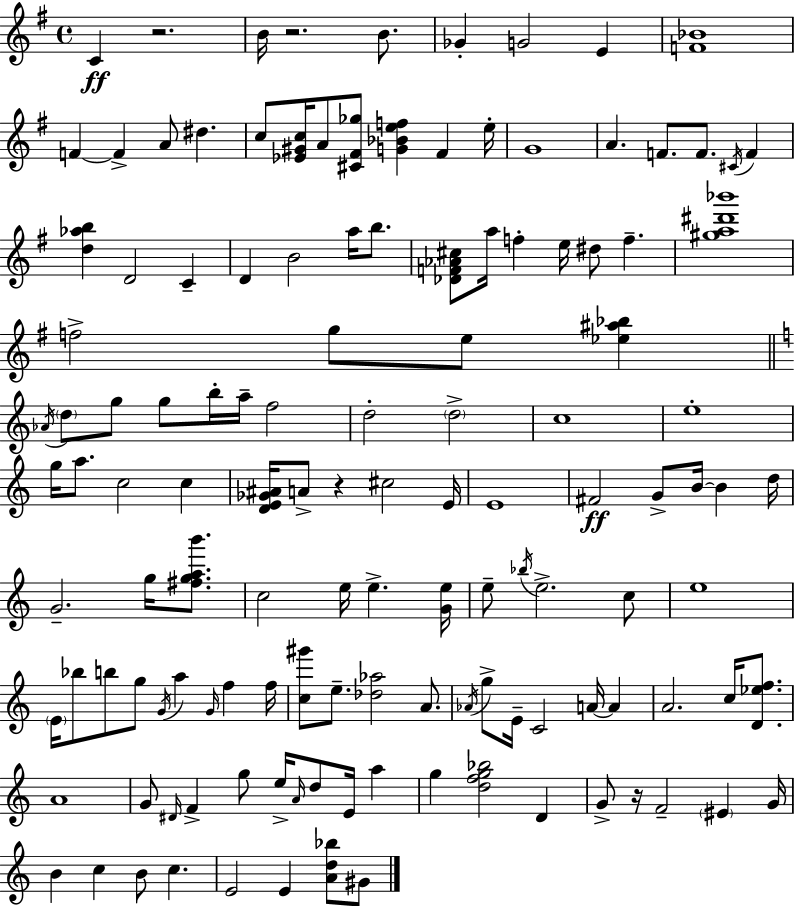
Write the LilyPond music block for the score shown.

{
  \clef treble
  \time 4/4
  \defaultTimeSignature
  \key e \minor
  c'4\ff r2. | b'16 r2. b'8. | ges'4-. g'2 e'4 | <f' bes'>1 | \break f'4~ f'4-> a'8 dis''4. | c''8 <ees' gis' c''>16 a'8 <cis' fis' ges''>8 <g' bes' e'' f''>4 fis'4 e''16-. | g'1 | a'4. f'8. f'8. \acciaccatura { cis'16 } f'4 | \break <d'' aes'' b''>4 d'2 c'4-- | d'4 b'2 a''16 b''8. | <des' f' aes' cis''>8 a''16 f''4-. e''16 dis''8 f''4.-- | <gis'' a'' dis''' bes'''>1 | \break f''2-> g''8 e''8 <ees'' ais'' bes''>4 | \bar "||" \break \key c \major \acciaccatura { aes'16 } \parenthesize d''8 g''8 g''8 b''16-. a''16-- f''2 | d''2-. \parenthesize d''2-> | c''1 | e''1-. | \break g''16 a''8. c''2 c''4 | <d' e' ges' ais'>16 a'8-> r4 cis''2 e'16 | e'1 | fis'2\ff g'8-> b'16~ b'4 d''16 | \break g'2.-- g''16 <fis'' g'' a'' b'''>8. | c''2 e''16 e''4.-> <g' e''>16 | e''8-- \acciaccatura { bes''16 } e''2.-> c''8 | e''1 | \break \parenthesize e'16 bes''8 b''8 g''8 \acciaccatura { g'16 } a''4 \grace { g'16 } f''4 f''16 | <c'' gis'''>8 e''8.-- <des'' aes''>2 a'8. | \acciaccatura { aes'16 } g''8-> e'16-- c'2 a'16~ a'4 | a'2. c''16 <d' ees'' f''>8. | \break a'1 | g'8 \grace { dis'16 } f'4-> g''8 e''16-> \grace { a'16 } d''8 e'16 a''4 | g''4 <d'' f'' g'' bes''>2 d'4 | g'8-> r16 f'2-- \parenthesize eis'4 g'16 | \break b'4 c''4 b'8 c''4. | e'2 e'4 <a' d'' bes''>8 gis'8 | \bar "|."
}